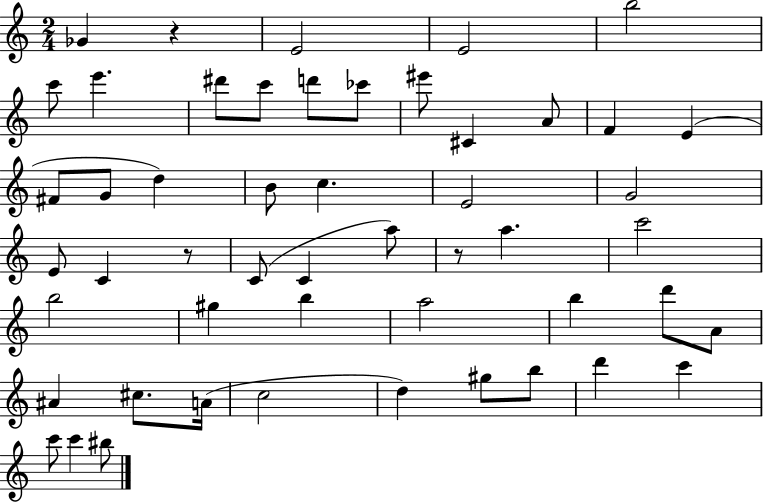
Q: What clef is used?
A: treble